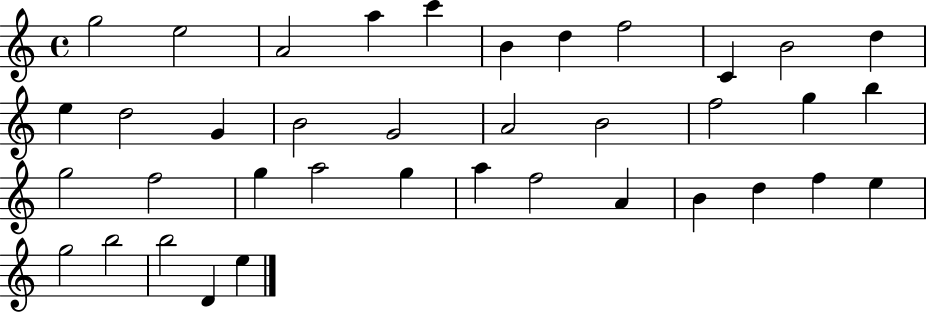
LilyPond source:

{
  \clef treble
  \time 4/4
  \defaultTimeSignature
  \key c \major
  g''2 e''2 | a'2 a''4 c'''4 | b'4 d''4 f''2 | c'4 b'2 d''4 | \break e''4 d''2 g'4 | b'2 g'2 | a'2 b'2 | f''2 g''4 b''4 | \break g''2 f''2 | g''4 a''2 g''4 | a''4 f''2 a'4 | b'4 d''4 f''4 e''4 | \break g''2 b''2 | b''2 d'4 e''4 | \bar "|."
}